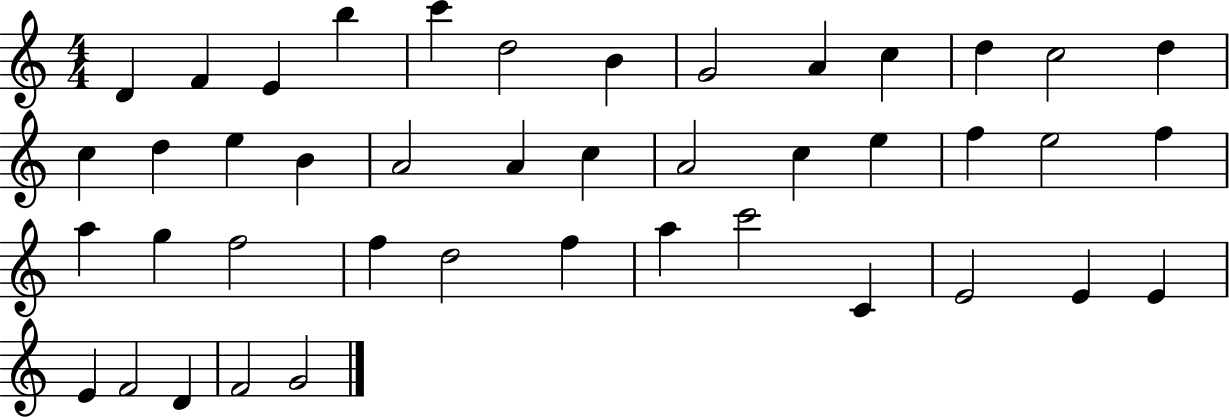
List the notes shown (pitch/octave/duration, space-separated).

D4/q F4/q E4/q B5/q C6/q D5/h B4/q G4/h A4/q C5/q D5/q C5/h D5/q C5/q D5/q E5/q B4/q A4/h A4/q C5/q A4/h C5/q E5/q F5/q E5/h F5/q A5/q G5/q F5/h F5/q D5/h F5/q A5/q C6/h C4/q E4/h E4/q E4/q E4/q F4/h D4/q F4/h G4/h